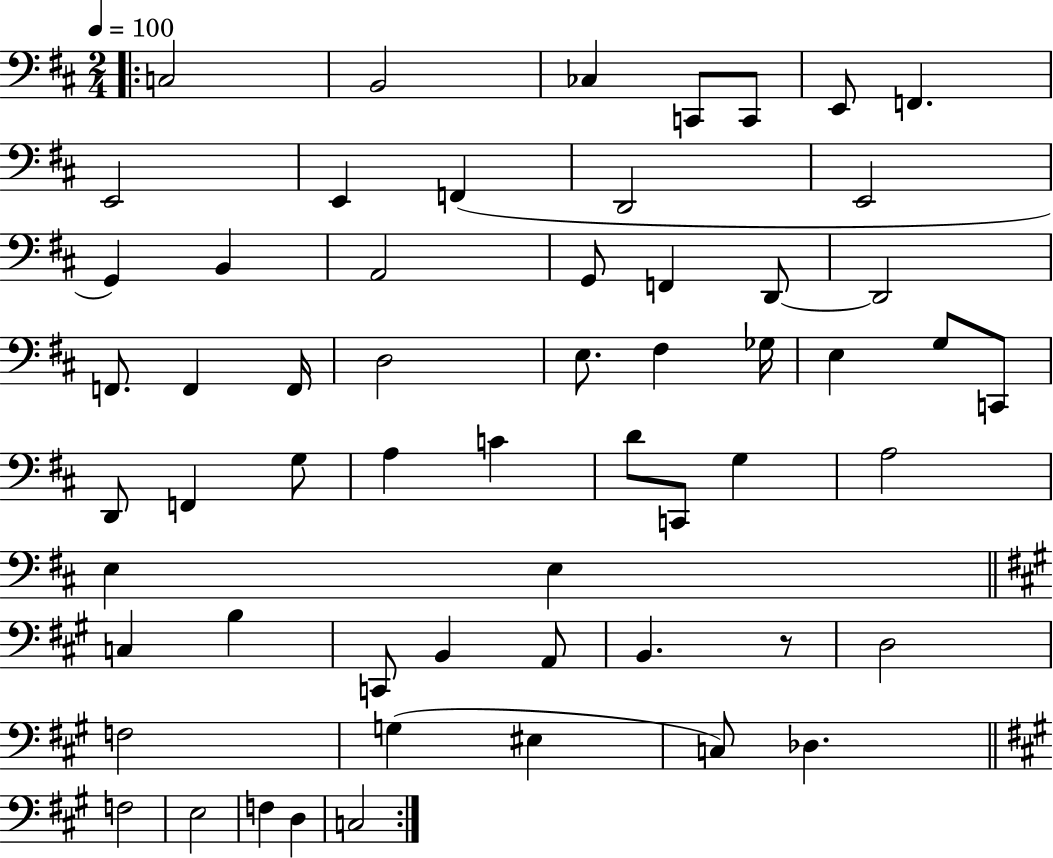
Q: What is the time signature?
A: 2/4